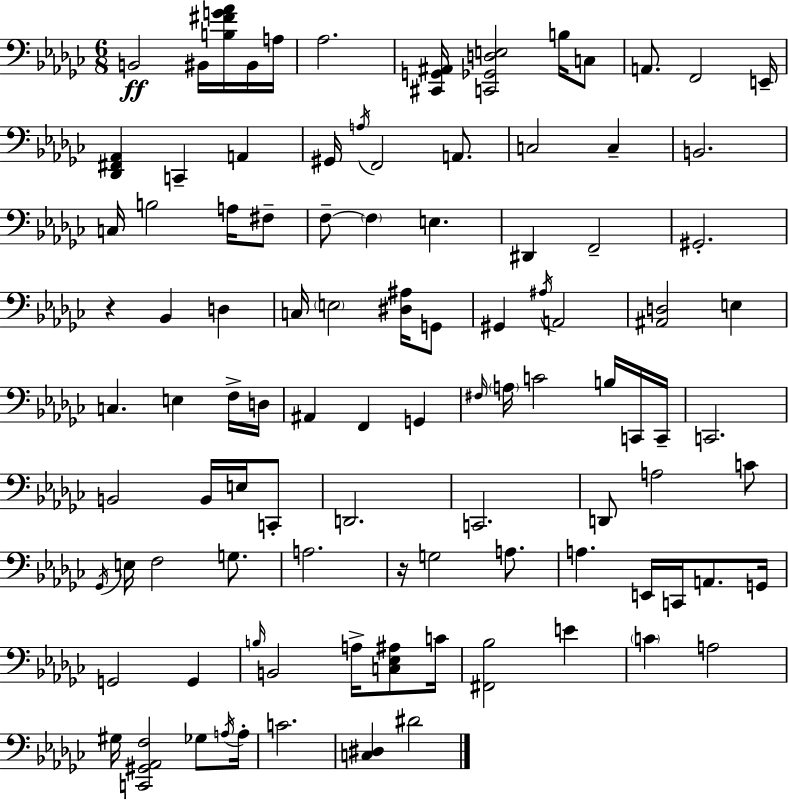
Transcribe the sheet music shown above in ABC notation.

X:1
T:
M:6/8
L:1/8
K:Ebm clef=bass
!ff!=B,,4 ^B,,/2 [=B,^F=GA]/2 ^B,,/2 =A,/2 | A,6 | [^C,,=G,,^A,,]/2 [=C,,_G,,=D,=E,]4 =B,/2 =C, | =A,,3/2 F,,4 !tenuto!=E,,/2 |
[D,,^F,,A,,]2 !tenuto!=C,,2 =A,,2 | ^G,,/2 {/=A,/2} F,,4 =A,,3/2 | =C,4 !tenuto!=C,2 | =B,,6 |
=C,/2 =B,4 =A,/2 !tenuto!^F, | !tenuto!F,- F,2 =E,3 | ^D,,2 !tenuto!F,,4 | .^G,,6 |
z2 B,,2 =D,2 | =C,/2 =E,4 [^D,^A,]/2 =G,, | ^G,,2 {/^A,/2} =A,,4 | [^A,,=D,]4 =E,2 |
=C,3 =E,2 !accent!F,/2 =D,/2 | ^A,,2 F,,2 =G,,2 | {^F,/2} =A,/2 =C4 =B,/2 =C,,/2 !tenuto!=C,,/2 | =C,,6 |
=B,,4 =B,,/2 =E,/2 .=C,, | =D,,6 | =C,,6 | =D,, =A,4 =C |
{/G,,/2} =E,/2 F,4 =G,3/2 | =A,6 | z/2 =G,4 =A,3/2 | =A,3 =E,,/2 =C,,/2 =A,,3/2 =G,,/2 |
=G,,4 =G,,2 | {=B,/2} =B,,4 !accent!=A,/2 [=C,E,^A,] =C/2 | [^F,,B,]4 =E2 | =C2 =A,4 |
^G,/2 [=C,,^G,,A,,F,]4 _G, {/=A,/2} .=A,/2 | =C6 | [=C,^D,]2 ^D4 |]